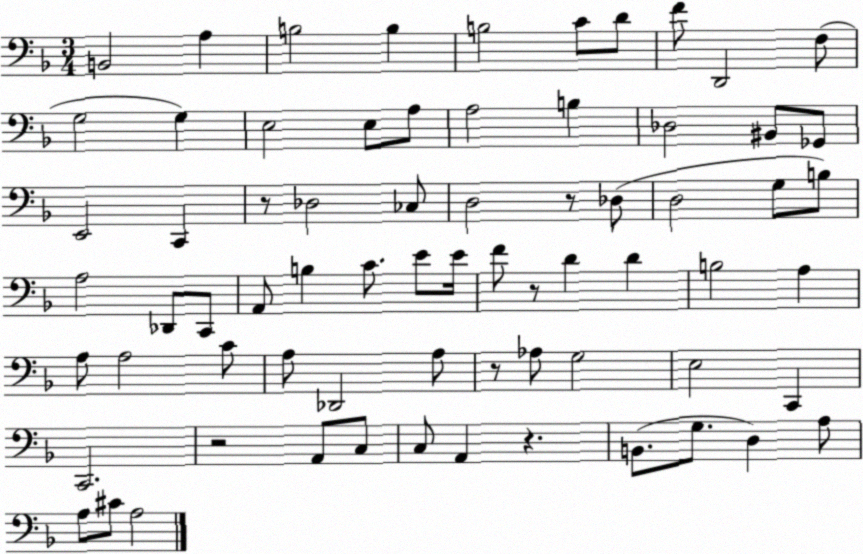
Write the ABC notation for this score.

X:1
T:
M:3/4
L:1/8
K:F clef=bass
=B,,4 A,2 | =B,4 =B,2 | =B,4 C D | F D,,4 (F, |
G,4 G,2) | E,4 E, A, | A,4 =B,2 | _D,4 ^B,, _G,, |
E,,4 C,,2 | z _D,4 _C, | D,4 z (_D, | D,4 G, =B,) |
A,4 _D,, C,, | A,, =B,2 C3/2 E E/2 | F z D2 D2 | =B,4 A,2 |
A, A,4 C | A, _D,,4 A, | z _A, G,4 | E,4 C,,2 |
C,,6 | z4 A,, C, | C, A,,2 z3 | (=B,,3/2 G,3/2 D,2) A, |
A, ^C A,4 |]